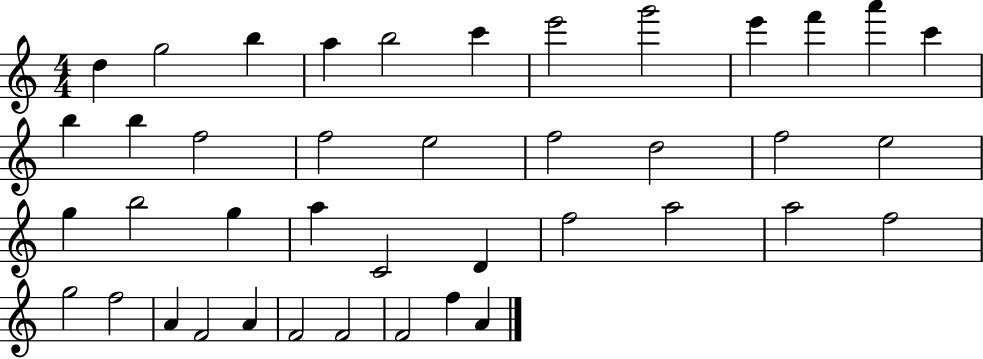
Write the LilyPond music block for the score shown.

{
  \clef treble
  \numericTimeSignature
  \time 4/4
  \key c \major
  d''4 g''2 b''4 | a''4 b''2 c'''4 | e'''2 g'''2 | e'''4 f'''4 a'''4 c'''4 | \break b''4 b''4 f''2 | f''2 e''2 | f''2 d''2 | f''2 e''2 | \break g''4 b''2 g''4 | a''4 c'2 d'4 | f''2 a''2 | a''2 f''2 | \break g''2 f''2 | a'4 f'2 a'4 | f'2 f'2 | f'2 f''4 a'4 | \break \bar "|."
}